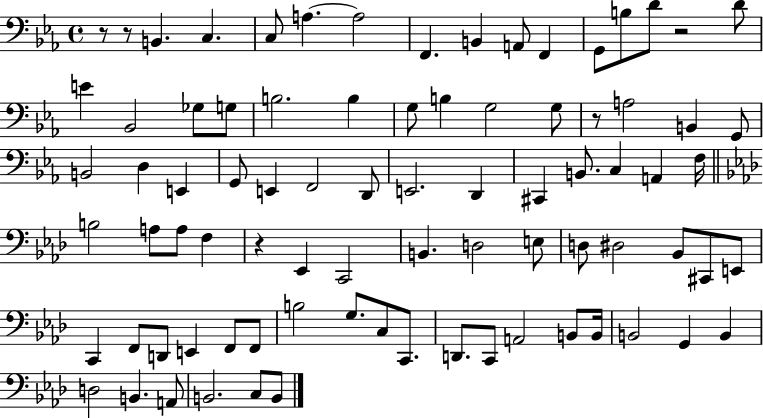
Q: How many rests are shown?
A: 5